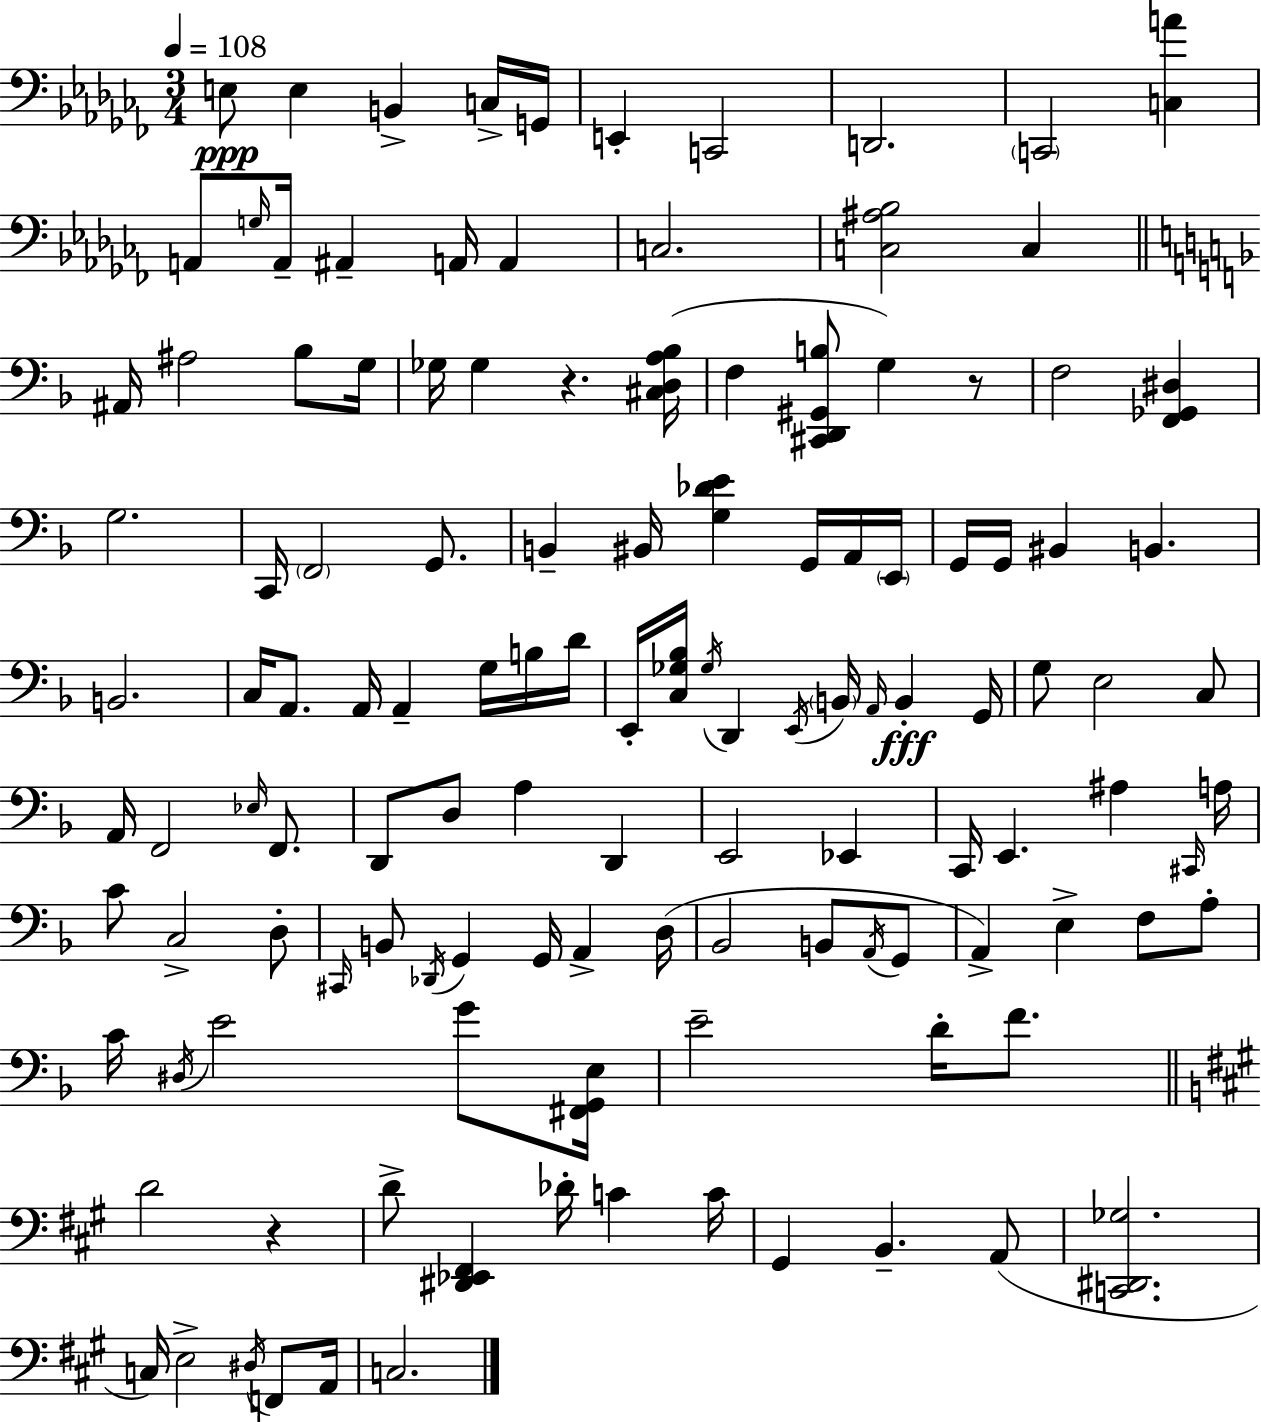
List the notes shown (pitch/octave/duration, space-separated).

E3/e E3/q B2/q C3/s G2/s E2/q C2/h D2/h. C2/h [C3,A4]/q A2/e {G3/s} A2/s A#2/q A2/s A2/q C3/h. [C3,A#3,Bb3]/h C3/q A#2/s A#3/h Bb3/e G3/s Gb3/s Gb3/q R/q. [C#3,D3,A3,Bb3]/s F3/q [C#2,D2,G#2,B3]/e G3/q R/e F3/h [F2,Gb2,D#3]/q G3/h. C2/s F2/h G2/e. B2/q B#2/s [G3,Db4,E4]/q G2/s A2/s E2/s G2/s G2/s B#2/q B2/q. B2/h. C3/s A2/e. A2/s A2/q G3/s B3/s D4/s E2/s [C3,Gb3,Bb3]/s {Gb3/s} D2/q {E2/s} B2/s {A2/s} B2/q G2/s G3/e E3/h C3/e A2/s F2/h {Eb3/s} F2/e. D2/e D3/e A3/q D2/q E2/h Eb2/q C2/s E2/q. A#3/q {C#2/s} A3/s C4/e C3/h D3/e {C#2/s} B2/e {Db2/s} G2/q G2/s A2/q D3/s Bb2/h B2/e {A2/s} G2/e A2/q E3/q F3/e A3/e C4/s {D#3/s} E4/h G4/e [F#2,G2,E3]/s E4/h D4/s F4/e. D4/h R/q D4/e [D#2,Eb2,F#2]/q Db4/s C4/q C4/s G#2/q B2/q. A2/e [C2,D#2,Gb3]/h. C3/s E3/h {D#3/s} F2/e A2/s C3/h.